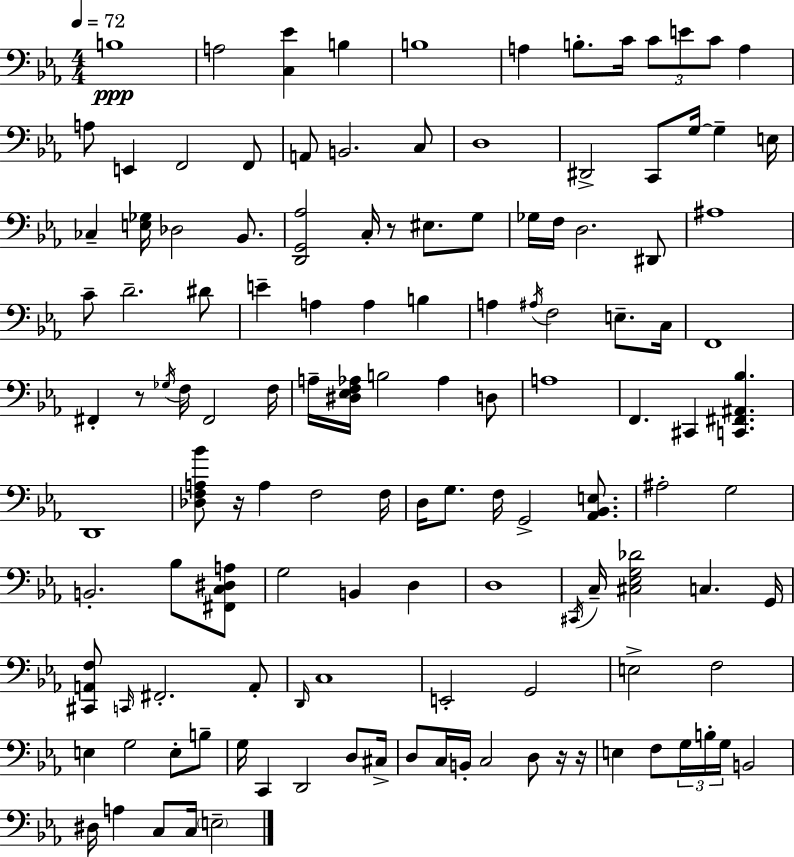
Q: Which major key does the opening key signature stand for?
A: Eb major